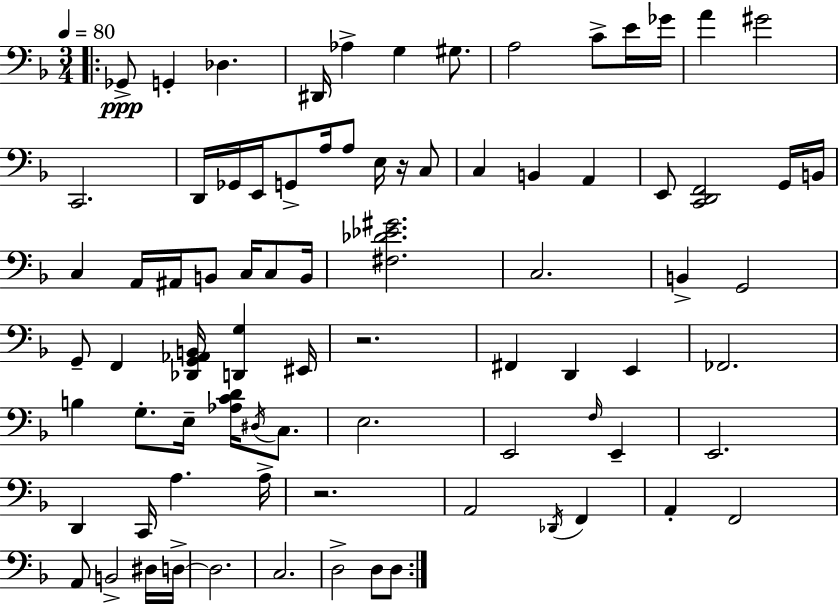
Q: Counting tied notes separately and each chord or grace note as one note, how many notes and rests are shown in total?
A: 81